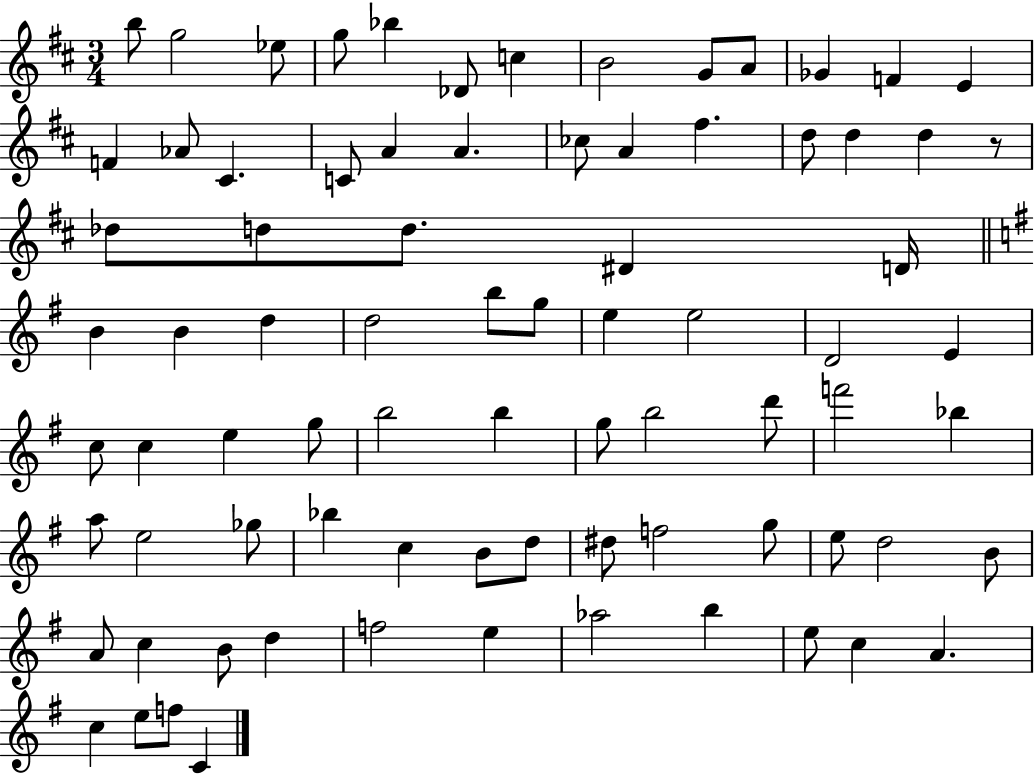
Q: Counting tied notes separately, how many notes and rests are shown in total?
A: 80